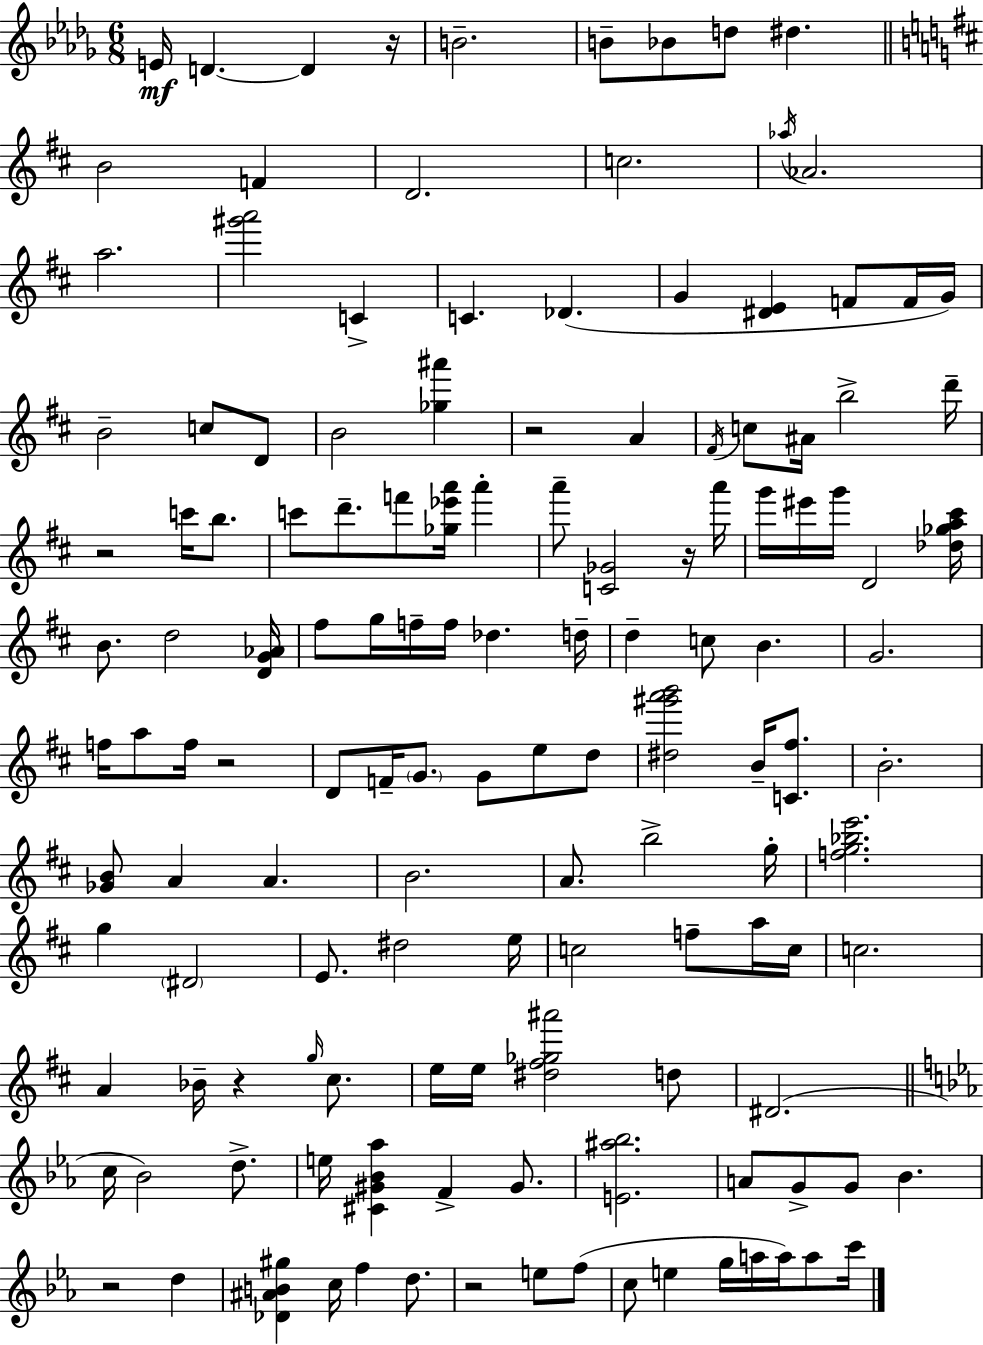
E4/s D4/q. D4/q R/s B4/h. B4/e Bb4/e D5/e D#5/q. B4/h F4/q D4/h. C5/h. {Ab5/s} Ab4/h. A5/h. [G#6,A6]/h C4/q C4/q. Db4/q. G4/q [D#4,E4]/q F4/e F4/s G4/s B4/h C5/e D4/e B4/h [Gb5,A#6]/q R/h A4/q {F#4/s} C5/e A#4/s B5/h D6/s R/h C6/s B5/e. C6/e D6/e. F6/e [Gb5,Eb6,A6]/s A6/q A6/e [C4,Gb4]/h R/s A6/s G6/s E#6/s G6/s D4/h [Db5,Gb5,A5,C#6]/s B4/e. D5/h [D4,G4,Ab4]/s F#5/e G5/s F5/s F5/s Db5/q. D5/s D5/q C5/e B4/q. G4/h. F5/s A5/e F5/s R/h D4/e F4/s G4/e. G4/e E5/e D5/e [D#5,G#6,A6,B6]/h B4/s [C4,F#5]/e. B4/h. [Gb4,B4]/e A4/q A4/q. B4/h. A4/e. B5/h G5/s [F5,G5,Bb5,E6]/h. G5/q D#4/h E4/e. D#5/h E5/s C5/h F5/e A5/s C5/s C5/h. A4/q Bb4/s R/q {G5/s} C#5/e. E5/s E5/s [D#5,F#5,Gb5,A#6]/h D5/e D#4/h. C5/s Bb4/h D5/e. E5/s [C#4,G#4,Bb4,Ab5]/q F4/q G#4/e. [E4,A#5,Bb5]/h. A4/e G4/e G4/e Bb4/q. R/h D5/q [Db4,A#4,B4,G#5]/q C5/s F5/q D5/e. R/h E5/e F5/e C5/e E5/q G5/s A5/s A5/s A5/e C6/s